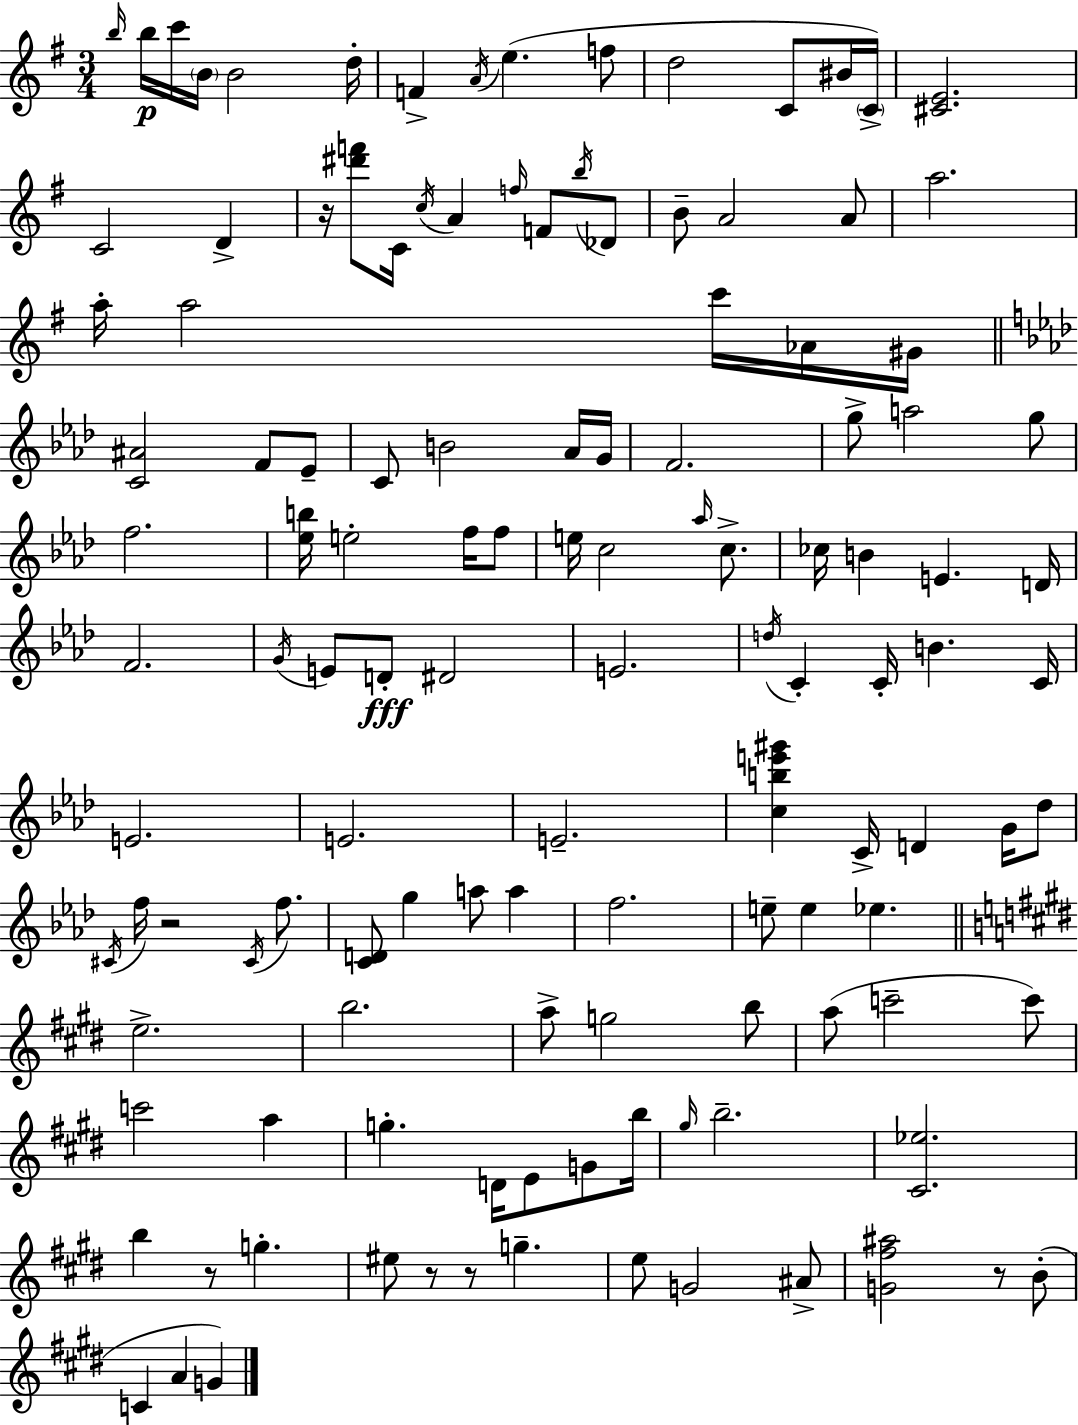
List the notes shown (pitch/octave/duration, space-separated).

{B5/s} B5/s C6/s B4/s B4/h D5/s F4/q {A4/s} E5/q. F5/e D5/h C4/e B#4/s C4/s [C#4,E4]/h. C4/h D4/q R/s [D#6,F6]/e C4/s {C5/s} A4/q {F5/s} F4/e {B5/s} Db4/e B4/e A4/h A4/e A5/h. A5/s A5/h C6/s Ab4/s G#4/s [C4,A#4]/h F4/e Eb4/e C4/e B4/h Ab4/s G4/s F4/h. G5/e A5/h G5/e F5/h. [Eb5,B5]/s E5/h F5/s F5/e E5/s C5/h {Ab5/s} C5/e. Cb5/s B4/q E4/q. D4/s F4/h. {G4/s} E4/e D4/e D#4/h E4/h. {D5/s} C4/q C4/s B4/q. C4/s E4/h. E4/h. E4/h. [C5,B5,E6,G#6]/q C4/s D4/q G4/s Db5/e {C#4/s} F5/s R/h {C#4/s} F5/e. [C4,D4]/e G5/q A5/e A5/q F5/h. E5/e E5/q Eb5/q. E5/h. B5/h. A5/e G5/h B5/e A5/e C6/h C6/e C6/h A5/q G5/q. D4/s E4/e G4/e B5/s {G#5/s} B5/h. [C#4,Eb5]/h. B5/q R/e G5/q. E#5/e R/e R/e G5/q. E5/e G4/h A#4/e [G4,F#5,A#5]/h R/e B4/e C4/q A4/q G4/q